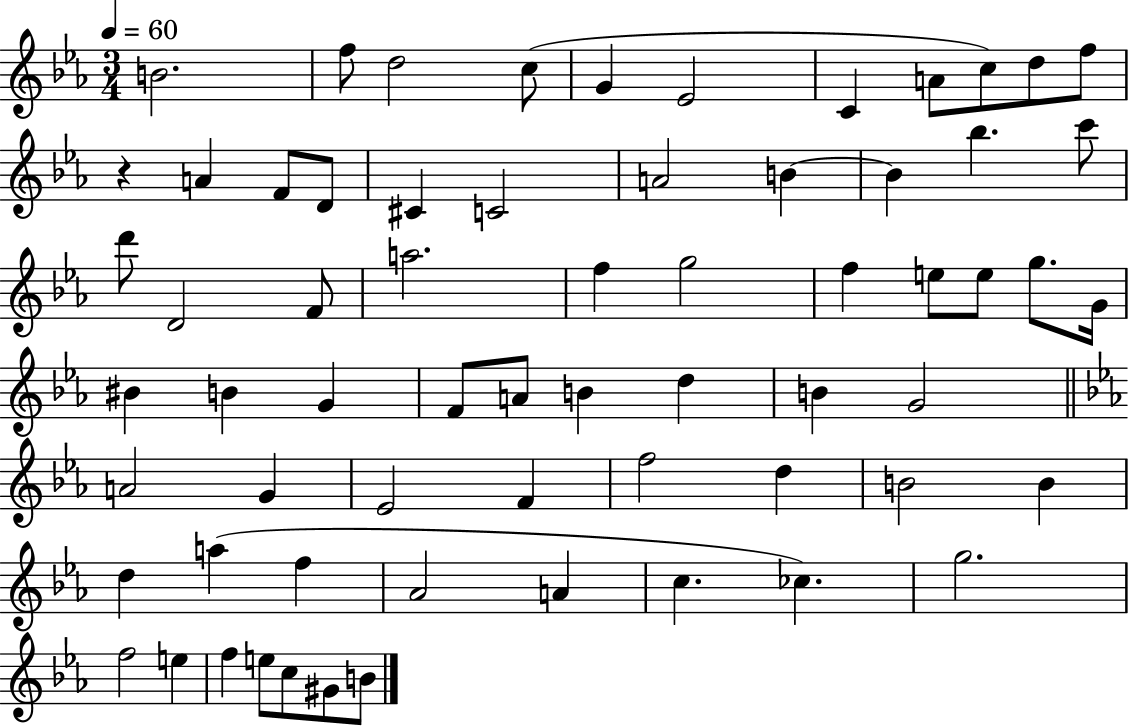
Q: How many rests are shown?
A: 1